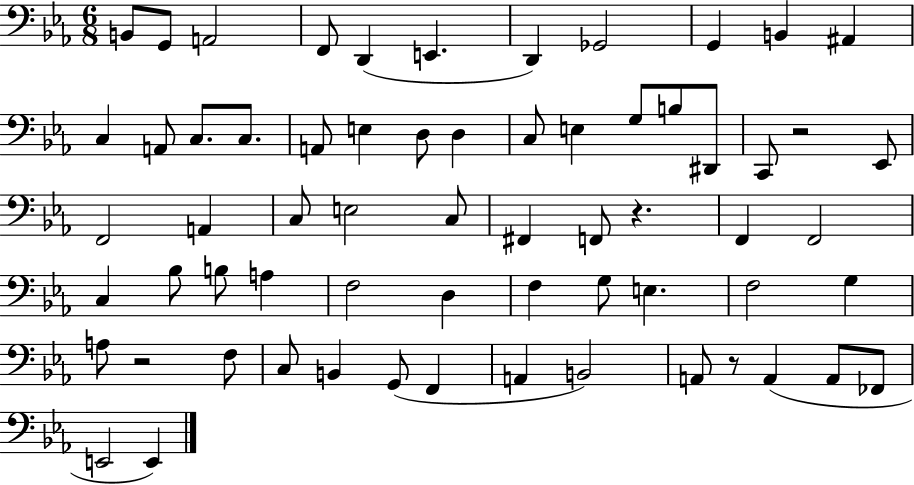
{
  \clef bass
  \numericTimeSignature
  \time 6/8
  \key ees \major
  b,8 g,8 a,2 | f,8 d,4( e,4. | d,4) ges,2 | g,4 b,4 ais,4 | \break c4 a,8 c8. c8. | a,8 e4 d8 d4 | c8 e4 g8 b8 dis,8 | c,8 r2 ees,8 | \break f,2 a,4 | c8 e2 c8 | fis,4 f,8 r4. | f,4 f,2 | \break c4 bes8 b8 a4 | f2 d4 | f4 g8 e4. | f2 g4 | \break a8 r2 f8 | c8 b,4 g,8( f,4 | a,4 b,2) | a,8 r8 a,4( a,8 fes,8 | \break e,2 e,4) | \bar "|."
}